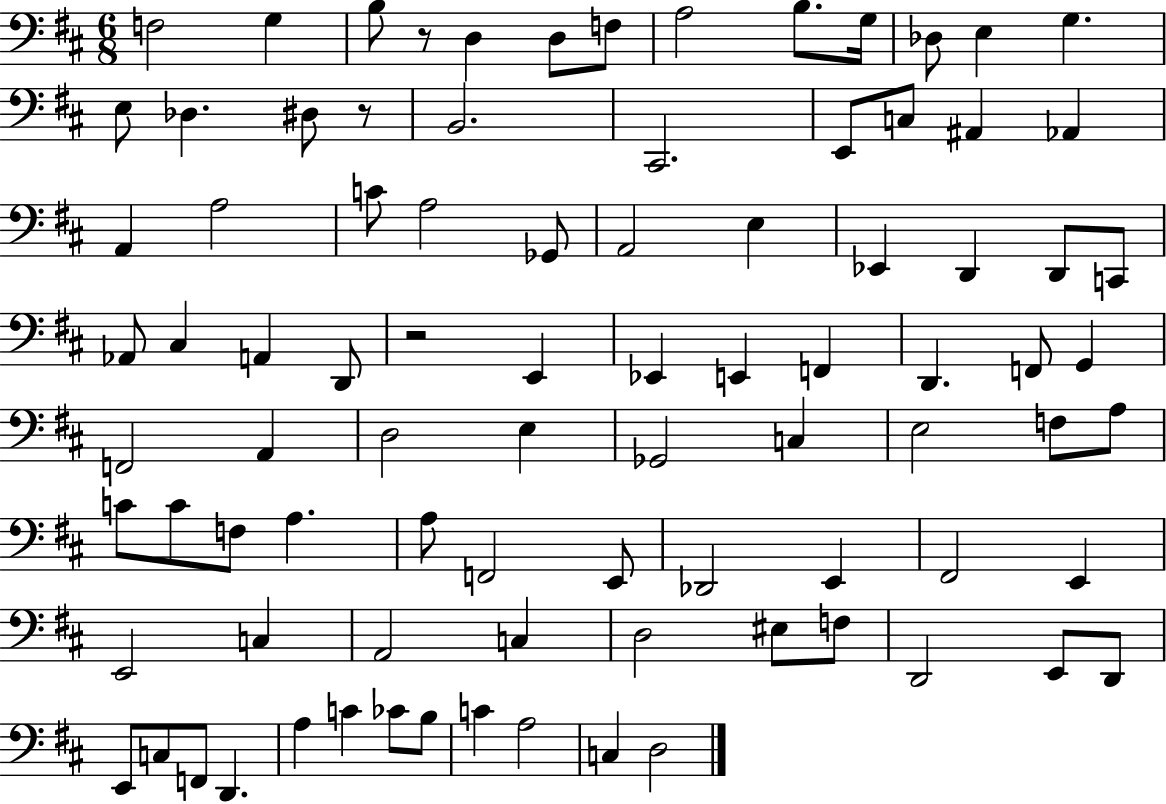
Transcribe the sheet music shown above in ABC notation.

X:1
T:
M:6/8
L:1/8
K:D clef=bass
=F,4 G,2 | B, z D,2 D, =F, | A,4 B,3/2 G,/2 | _D, E,2 G,3 |
E, _D,3 ^D, z | B,,6 | C,,6 | E,, =C, ^A,,2 _A,,2 |
A,,2 A,4 | =C A,4 _G,, | A,,4 E,2 | _E,,2 D,,2 D,, =C,, |
_A,, C,2 =A,,2 D,, | z4 E,,2 | _E,,2 =E,,2 =F,,2 | D,,3 =F,, G,,2 |
=F,,4 A,,2 | D,4 E,2 | _G,,4 =C,2 | E,4 =F, A, |
=C =C =F, A,3 | A, =F,,4 E,, | _D,,4 E,,2 | F,,4 E,,2 |
E,,4 =C,2 | A,,4 =C,2 | D,4 ^E, =F, | D,,4 E,, D,, |
E,, =C, =F,, D,,3 | A,2 =C2 _C B, | =C2 A,4 | =C,2 D,4 |]